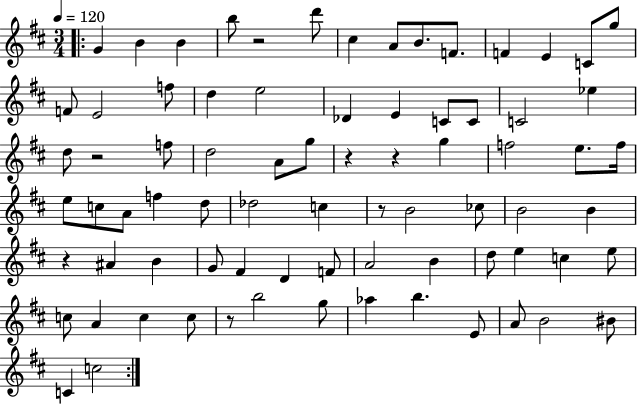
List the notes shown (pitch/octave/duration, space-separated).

G4/q B4/q B4/q B5/e R/h D6/e C#5/q A4/e B4/e. F4/e. F4/q E4/q C4/e G5/e F4/e E4/h F5/e D5/q E5/h Db4/q E4/q C4/e C4/e C4/h Eb5/q D5/e R/h F5/e D5/h A4/e G5/e R/q R/q G5/q F5/h E5/e. F5/s E5/e C5/e A4/e F5/q D5/e Db5/h C5/q R/e B4/h Cb5/e B4/h B4/q R/q A#4/q B4/q G4/e F#4/q D4/q F4/e A4/h B4/q D5/e E5/q C5/q E5/e C5/e A4/q C5/q C5/e R/e B5/h G5/e Ab5/q B5/q. E4/e A4/e B4/h B#4/e C4/q C5/h